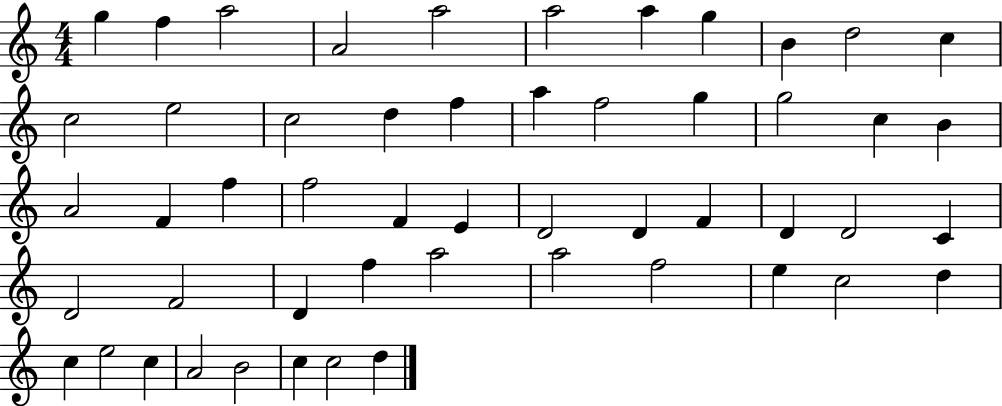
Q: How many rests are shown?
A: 0